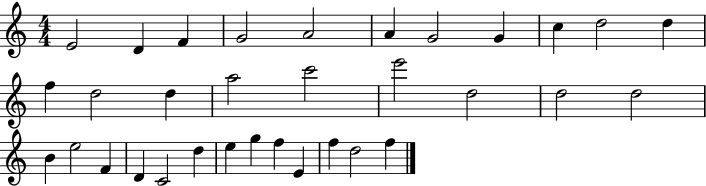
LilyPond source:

{
  \clef treble
  \numericTimeSignature
  \time 4/4
  \key c \major
  e'2 d'4 f'4 | g'2 a'2 | a'4 g'2 g'4 | c''4 d''2 d''4 | \break f''4 d''2 d''4 | a''2 c'''2 | e'''2 d''2 | d''2 d''2 | \break b'4 e''2 f'4 | d'4 c'2 d''4 | e''4 g''4 f''4 e'4 | f''4 d''2 f''4 | \break \bar "|."
}